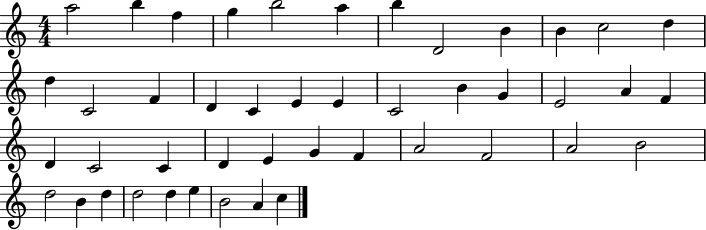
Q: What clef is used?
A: treble